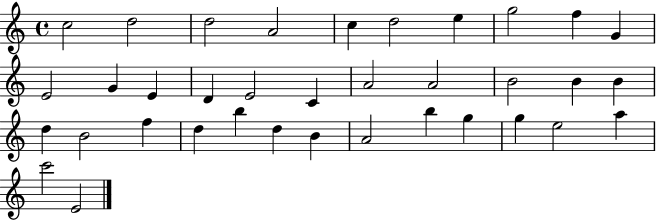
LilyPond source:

{
  \clef treble
  \time 4/4
  \defaultTimeSignature
  \key c \major
  c''2 d''2 | d''2 a'2 | c''4 d''2 e''4 | g''2 f''4 g'4 | \break e'2 g'4 e'4 | d'4 e'2 c'4 | a'2 a'2 | b'2 b'4 b'4 | \break d''4 b'2 f''4 | d''4 b''4 d''4 b'4 | a'2 b''4 g''4 | g''4 e''2 a''4 | \break c'''2 e'2 | \bar "|."
}